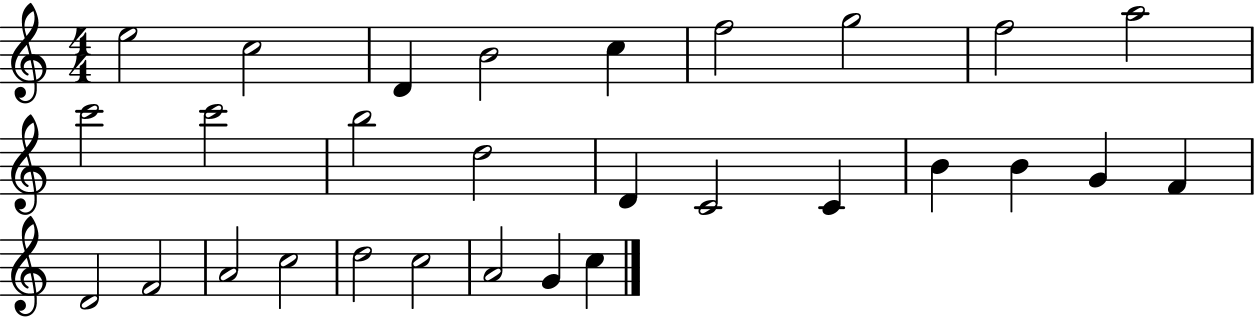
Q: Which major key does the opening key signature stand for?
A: C major